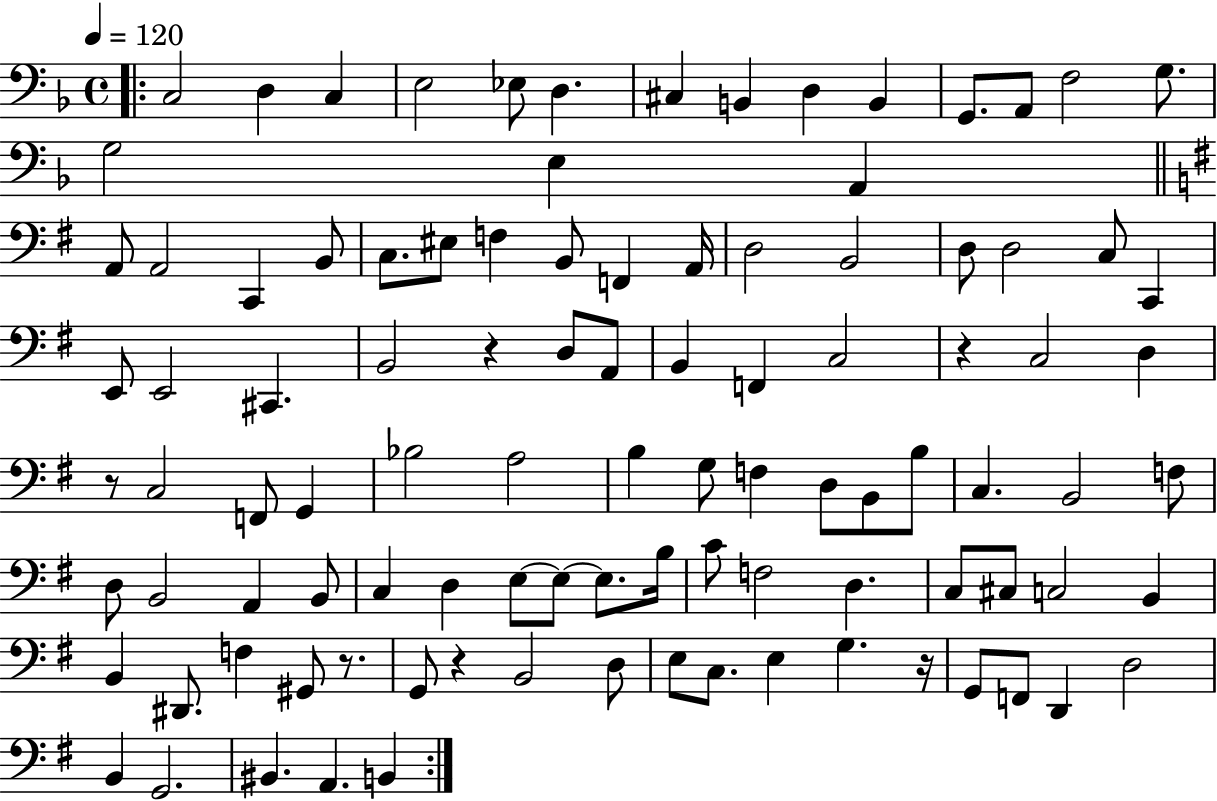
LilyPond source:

{
  \clef bass
  \time 4/4
  \defaultTimeSignature
  \key f \major
  \tempo 4 = 120
  \repeat volta 2 { \bar ".|:" c2 d4 c4 | e2 ees8 d4. | cis4 b,4 d4 b,4 | g,8. a,8 f2 g8. | \break g2 e4 a,4 | \bar "||" \break \key g \major a,8 a,2 c,4 b,8 | c8. eis8 f4 b,8 f,4 a,16 | d2 b,2 | d8 d2 c8 c,4 | \break e,8 e,2 cis,4. | b,2 r4 d8 a,8 | b,4 f,4 c2 | r4 c2 d4 | \break r8 c2 f,8 g,4 | bes2 a2 | b4 g8 f4 d8 b,8 b8 | c4. b,2 f8 | \break d8 b,2 a,4 b,8 | c4 d4 e8~ e8~ e8. b16 | c'8 f2 d4. | c8 cis8 c2 b,4 | \break b,4 dis,8. f4 gis,8 r8. | g,8 r4 b,2 d8 | e8 c8. e4 g4. r16 | g,8 f,8 d,4 d2 | \break b,4 g,2. | bis,4. a,4. b,4 | }
}